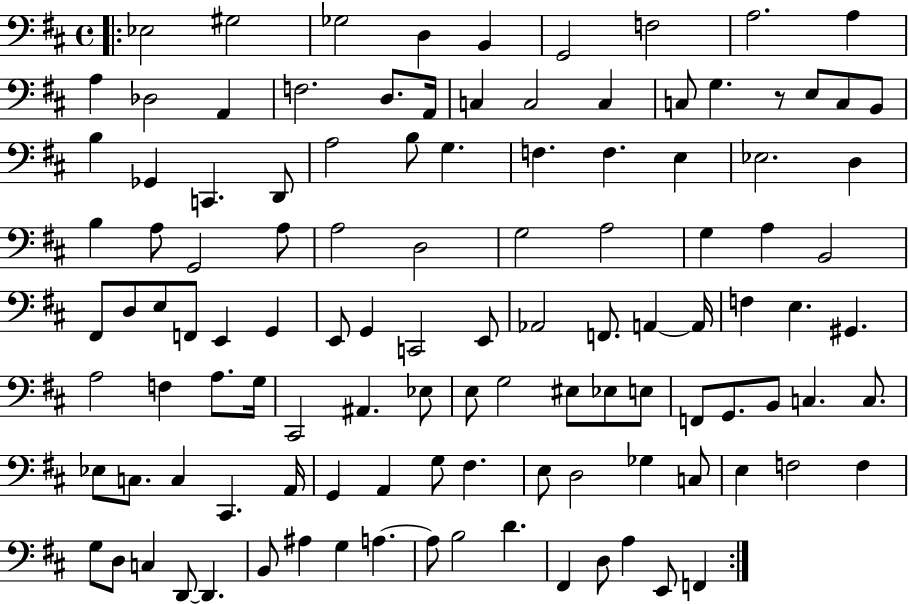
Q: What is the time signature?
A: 4/4